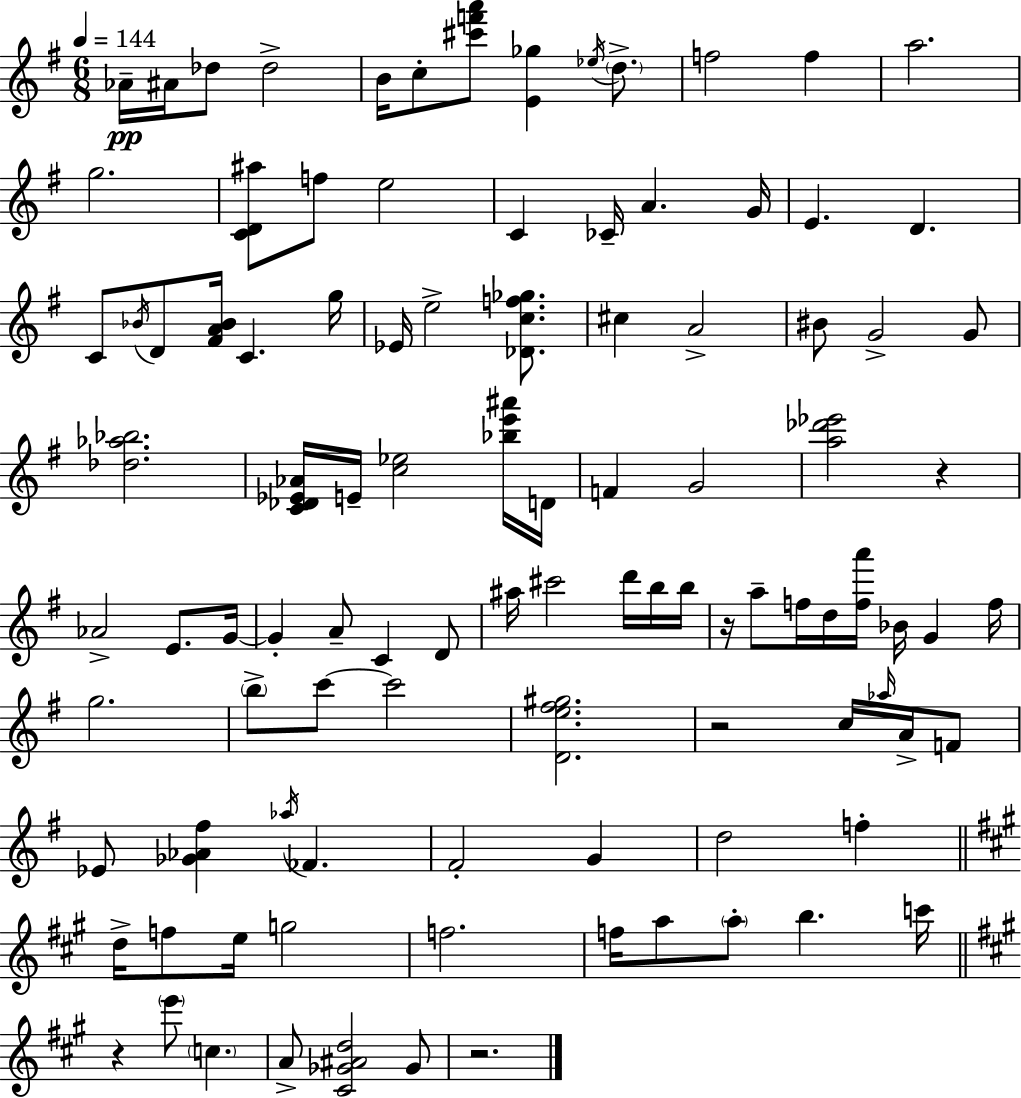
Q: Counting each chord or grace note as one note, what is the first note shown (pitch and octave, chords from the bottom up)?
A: Ab4